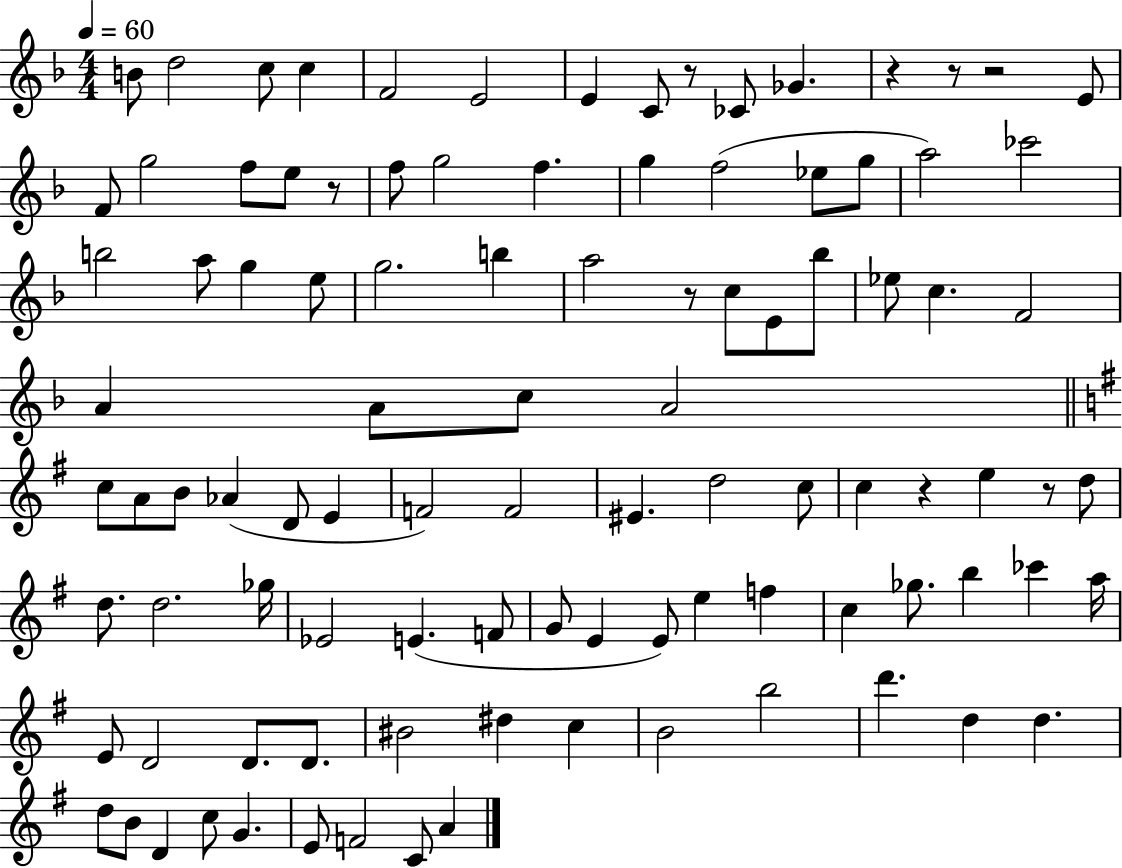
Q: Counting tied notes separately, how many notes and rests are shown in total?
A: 100